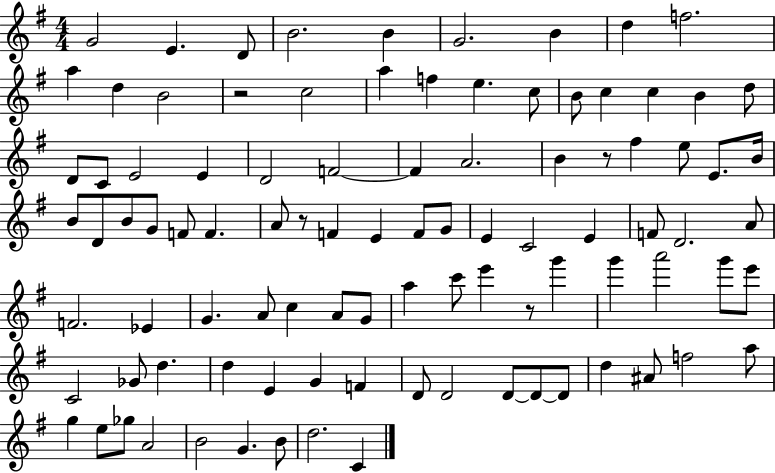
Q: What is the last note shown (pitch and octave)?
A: C4